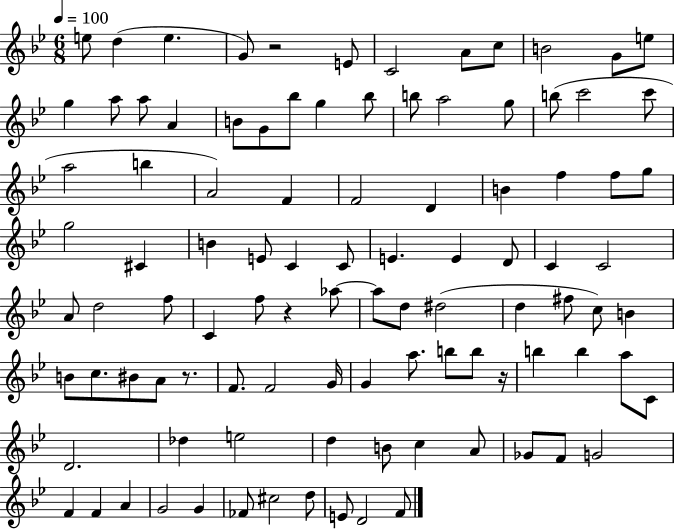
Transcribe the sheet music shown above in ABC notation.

X:1
T:
M:6/8
L:1/8
Q:1/4=100
K:Bb
=e (d2 =e3 | G) z4 =E | C4 A c | =B4 G =e |
g2 a a A2 | =B G _b g2 _b | =b a4 g | (=b c'4 c' |
a4 =b2 | A4) F2 | F4 D2 | =B2 f2 f g |
g4 ^C2 | =B2 =E C2 C | =E3 =E2 D | C2 C4 |
A d4 f | C2 f z2 _a- | _a d (^d4 | d2 ^f c) =B2 |
=B c3/2 ^B A z3/2 | F3/2 F4 G/2 | G2 a3/2 =b =b z/2 | =b2 =b2 a C |
D6 | _d2 =e4 | d2 =B c2 A | _G F =G4 |
F2 F2 A2 | G4 G2 | _F ^c4 d | =E D4 F |]